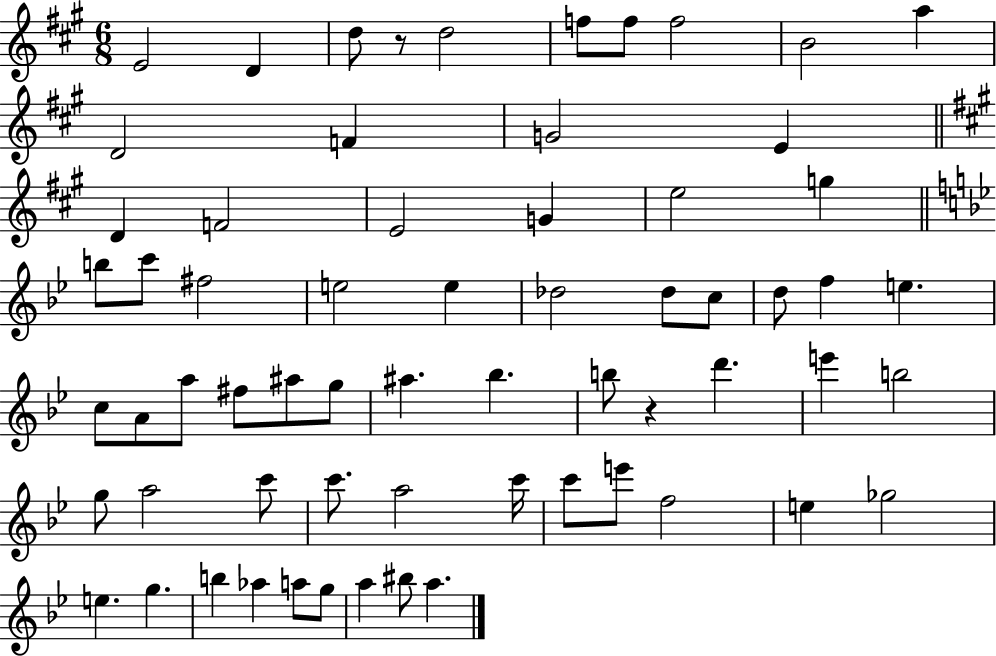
E4/h D4/q D5/e R/e D5/h F5/e F5/e F5/h B4/h A5/q D4/h F4/q G4/h E4/q D4/q F4/h E4/h G4/q E5/h G5/q B5/e C6/e F#5/h E5/h E5/q Db5/h Db5/e C5/e D5/e F5/q E5/q. C5/e A4/e A5/e F#5/e A#5/e G5/e A#5/q. Bb5/q. B5/e R/q D6/q. E6/q B5/h G5/e A5/h C6/e C6/e. A5/h C6/s C6/e E6/e F5/h E5/q Gb5/h E5/q. G5/q. B5/q Ab5/q A5/e G5/e A5/q B#5/e A5/q.